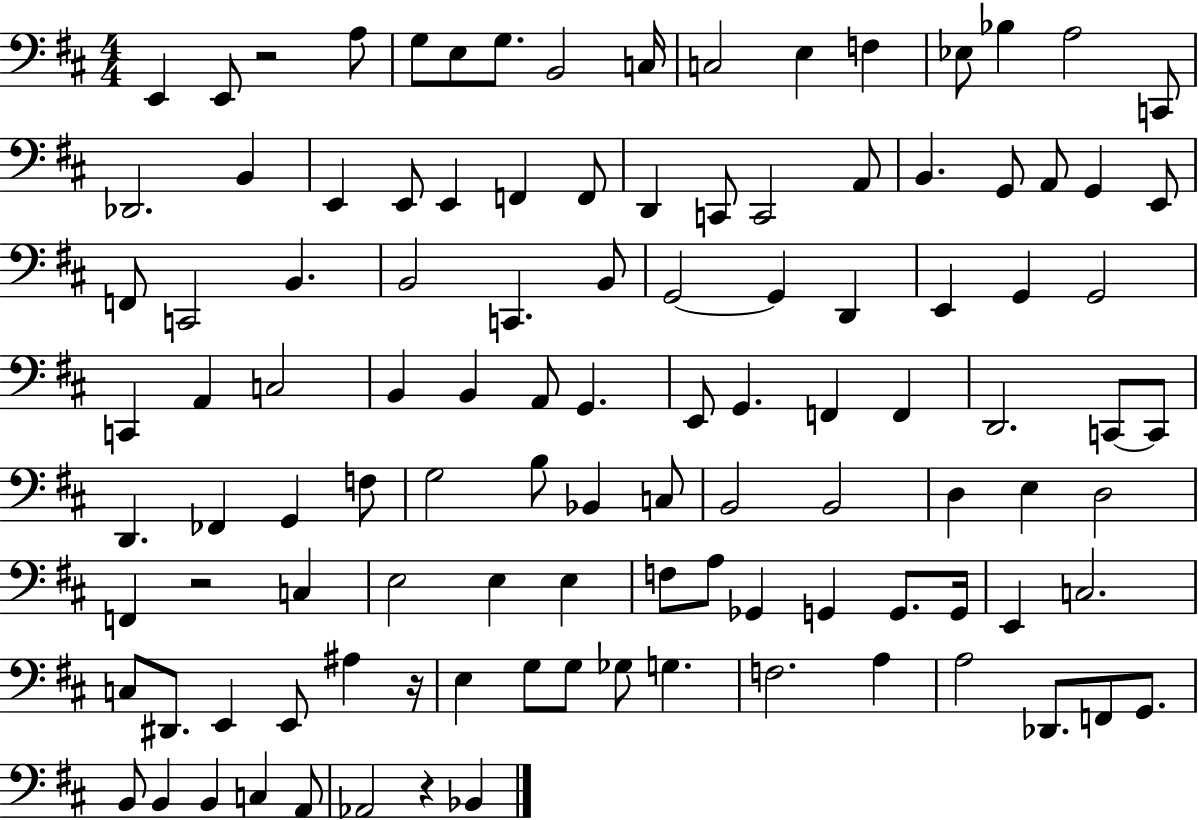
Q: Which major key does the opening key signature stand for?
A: D major